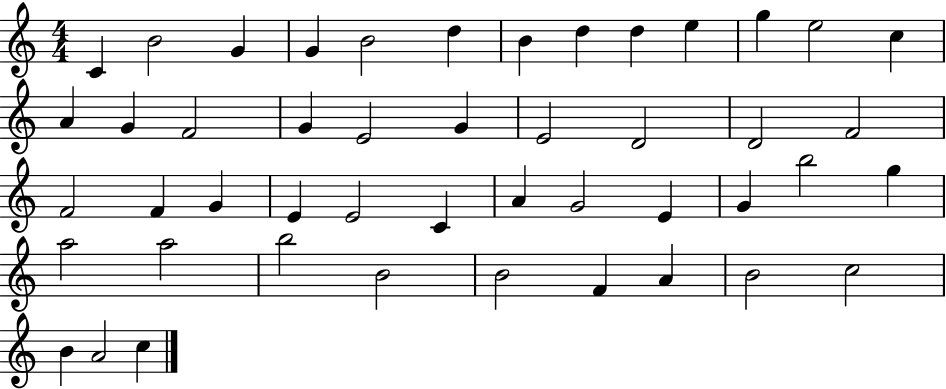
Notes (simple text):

C4/q B4/h G4/q G4/q B4/h D5/q B4/q D5/q D5/q E5/q G5/q E5/h C5/q A4/q G4/q F4/h G4/q E4/h G4/q E4/h D4/h D4/h F4/h F4/h F4/q G4/q E4/q E4/h C4/q A4/q G4/h E4/q G4/q B5/h G5/q A5/h A5/h B5/h B4/h B4/h F4/q A4/q B4/h C5/h B4/q A4/h C5/q